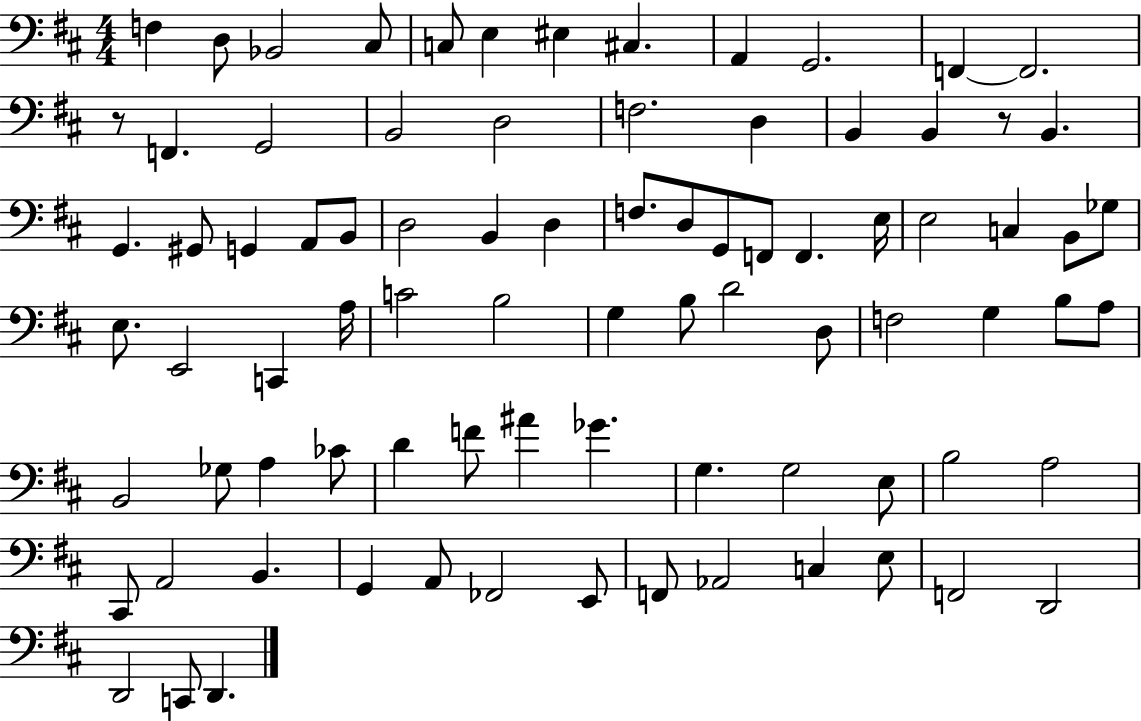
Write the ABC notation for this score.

X:1
T:
M:4/4
L:1/8
K:D clef=bass
=F,2 D, _B,,4 C, | =C, E,2 ^E,2 ^C,3 | A,,2 G,,6 | =F,,2- =F,,6 |
z =F,,3 G,,4 | B,,4 D,4 | =F,6 D,2 | B,,2 B,,2 z B,,3 |
G,,3 ^G,, =G,,2 A,, B,, | D,4 B,,2 D,2 | =F,3/2 D, G,, =F,, =F,,3 E,/2 | E,4 =C,2 B,, _G, |
E,3/2 E,,4 =C,,2 A,/2 | =C4 B,4 | G,2 B, D4 D, | =F,4 G,2 B, A, |
B,,4 _G, A,2 _C | D2 =F ^A2 _G3 | G,3 G,4 E, | B,4 A,4 |
C,, A,,4 B,,3 | G,,2 A,, _F,,4 E,, | =F,, _A,,4 =C,2 E, | =F,,4 D,,4 |
D,,4 =C,, D,,3 |]